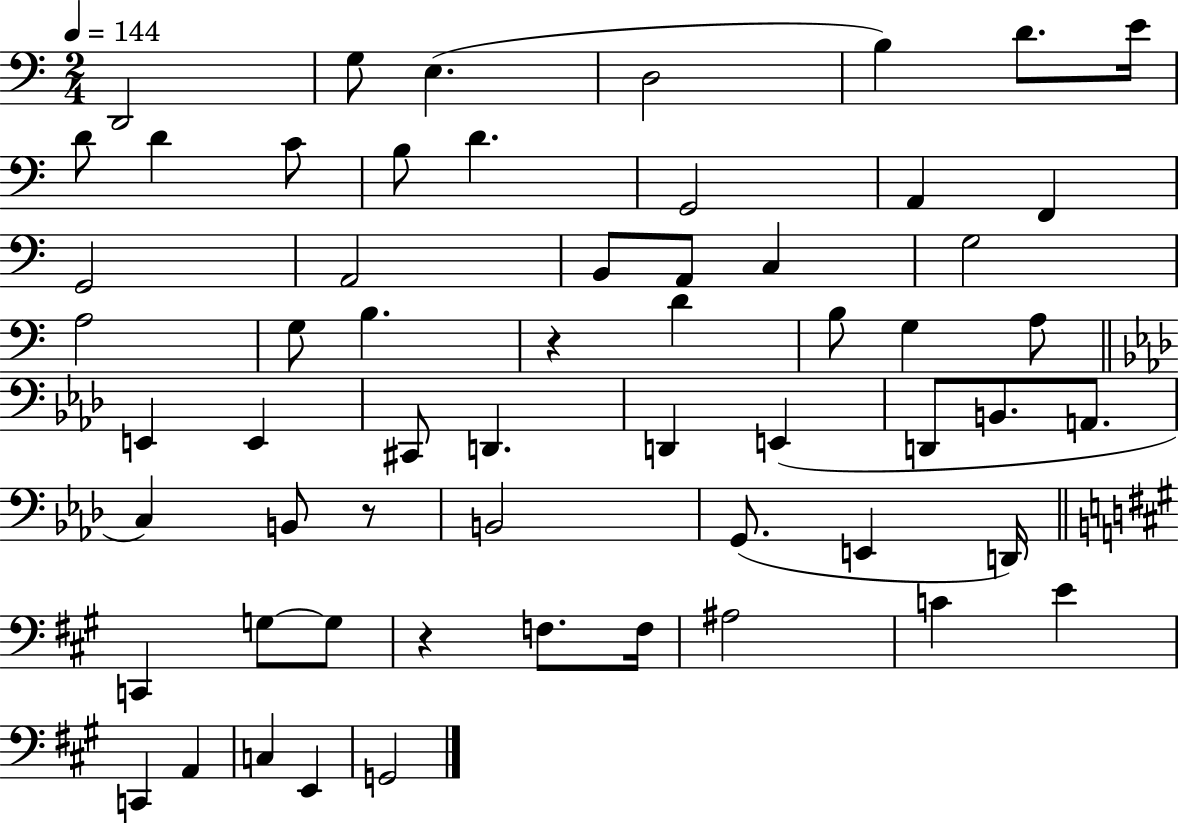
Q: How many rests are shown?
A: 3